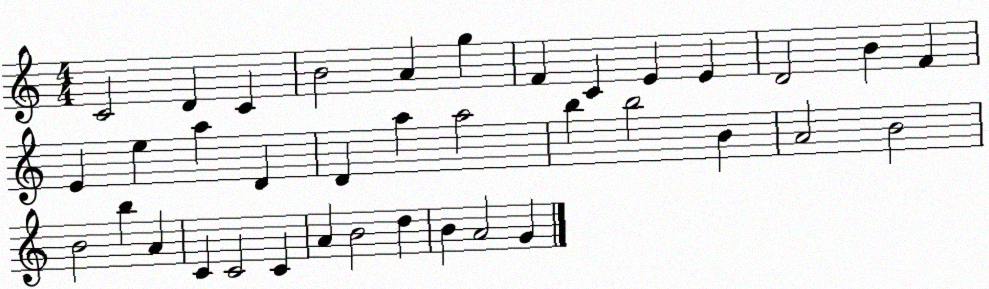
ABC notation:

X:1
T:
M:4/4
L:1/8
K:C
C4 D2 C2 | B4 A2 g2 | F2 C2 E2 E2 | D4 B2 F2 |
E2 e2 a2 D2 | D2 a2 a4 | b2 b4 B2 | A4 B4 |
B4 b2 A2 | C2 C4 C2 | A2 B4 d2 | B2 A4 G2 |]